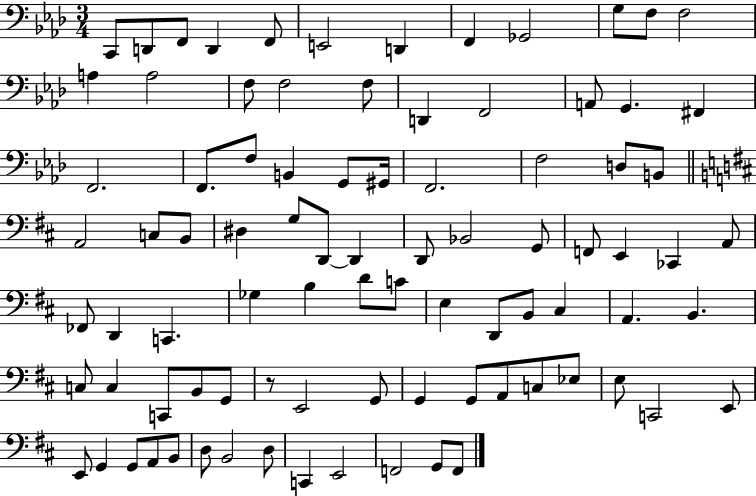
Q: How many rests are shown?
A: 1